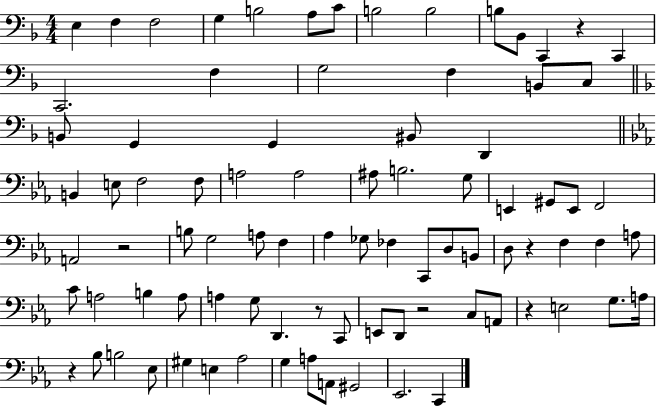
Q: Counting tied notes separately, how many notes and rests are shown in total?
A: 86